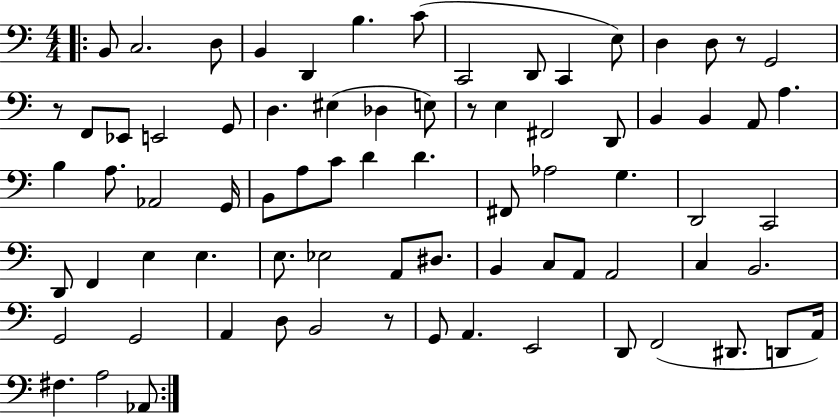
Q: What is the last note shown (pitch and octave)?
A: Ab2